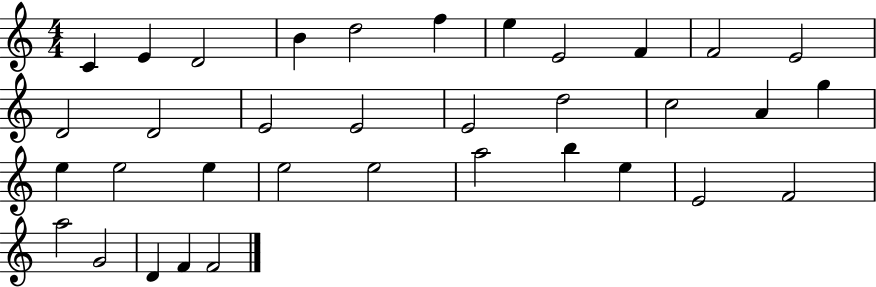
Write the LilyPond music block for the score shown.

{
  \clef treble
  \numericTimeSignature
  \time 4/4
  \key c \major
  c'4 e'4 d'2 | b'4 d''2 f''4 | e''4 e'2 f'4 | f'2 e'2 | \break d'2 d'2 | e'2 e'2 | e'2 d''2 | c''2 a'4 g''4 | \break e''4 e''2 e''4 | e''2 e''2 | a''2 b''4 e''4 | e'2 f'2 | \break a''2 g'2 | d'4 f'4 f'2 | \bar "|."
}